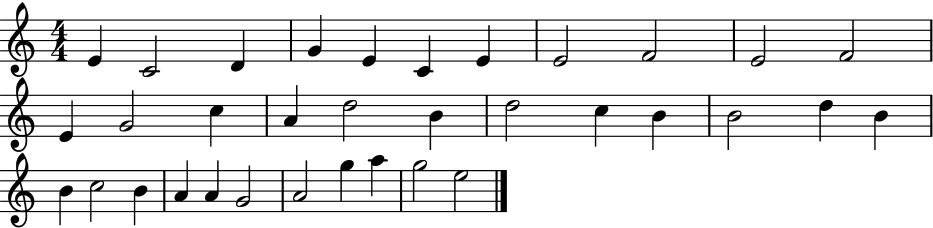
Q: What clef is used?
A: treble